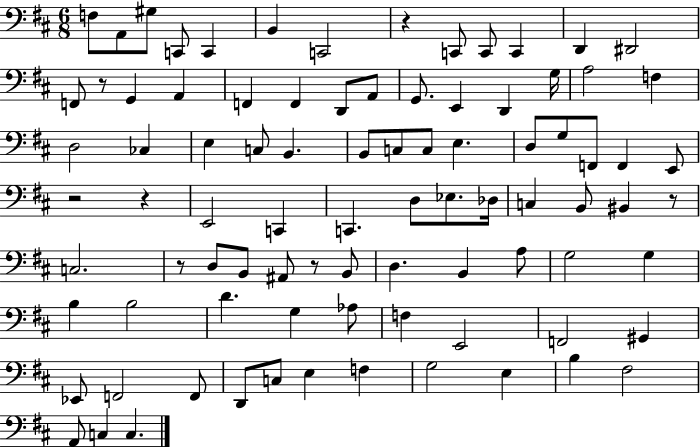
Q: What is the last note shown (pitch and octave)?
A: C3